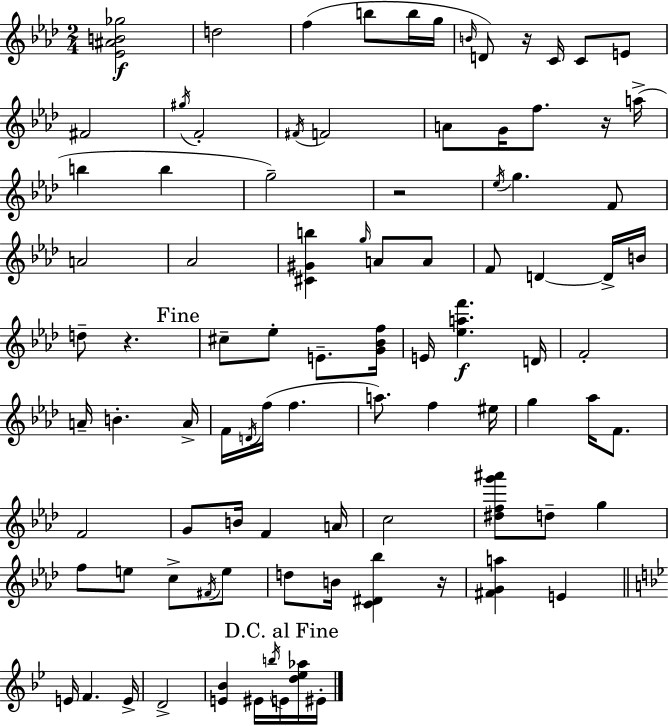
{
  \clef treble
  \numericTimeSignature
  \time 2/4
  \key f \minor
  <ees' ais' b' ges''>2\f | d''2 | f''4( b''8 b''16 g''16 | \grace { b'16 }) d'8 r16 c'16 c'8 e'8 | \break fis'2 | \acciaccatura { gis''16 } f'2-. | \acciaccatura { fis'16 } f'2 | a'8 g'16 f''8. r16 a''16->( | \break b''4 b''4 | g''2--) | r2 | \acciaccatura { ees''16 } g''4. f'8 | \break a'2 | aes'2 | <cis' gis' b''>4 \grace { g''16 } a'8 a'8 | f'8 d'4~ d'16-> b'16 | \break d''8-- r4. | \once \override Score.RehearsalMark.break-visibility = #begin-of-line-invisible \once \override Score.RehearsalMark.self-alignment-X = #RIGHT \mark "Fine" cis''8-- ees''8-. e'8.-- <g' bes' f''>16 | e'16 <ees'' a'' f'''>4.\f d'16 | f'2-. | \break a'16-- b'4.-. a'16-> | f'16 \acciaccatura { d'16 } f''16( f''4. | a''8.) f''4 eis''16 | g''4 aes''16 f'8. | \break f'2 | g'8 b'16 f'4 a'16 | c''2 | <dis'' f'' g''' ais'''>8 d''8-- g''4 | \break f''8 e''8 c''8-> \acciaccatura { fis'16 } e''8 | d''8 b'16 <c' dis' bes''>4 r16 | <fis' g' a''>4 e'4 | \bar "||" \break \key bes \major e'16 f'4. e'16-> | d'2-> | <e' bes'>4 eis'16 \acciaccatura { b''16 } e'16 <d'' ees'' aes''>16 eis'16-. | \once \override Score.RehearsalMark.break-visibility = #begin-of-line-invisible \once \override Score.RehearsalMark.self-alignment-X = #RIGHT \mark "D.C. al Fine" \bar "|."
}